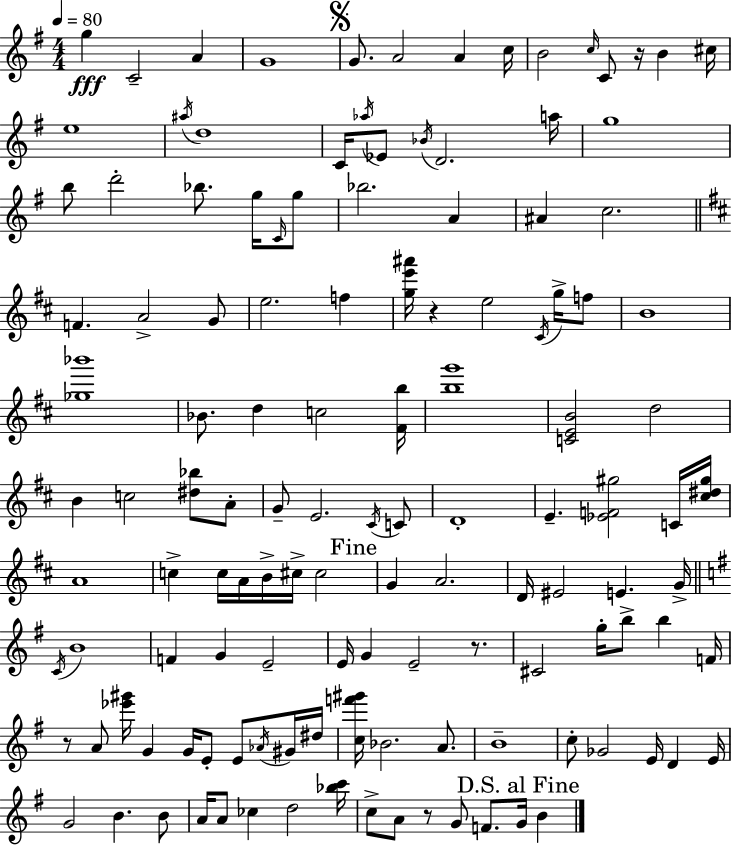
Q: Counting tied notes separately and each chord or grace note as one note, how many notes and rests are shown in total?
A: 128